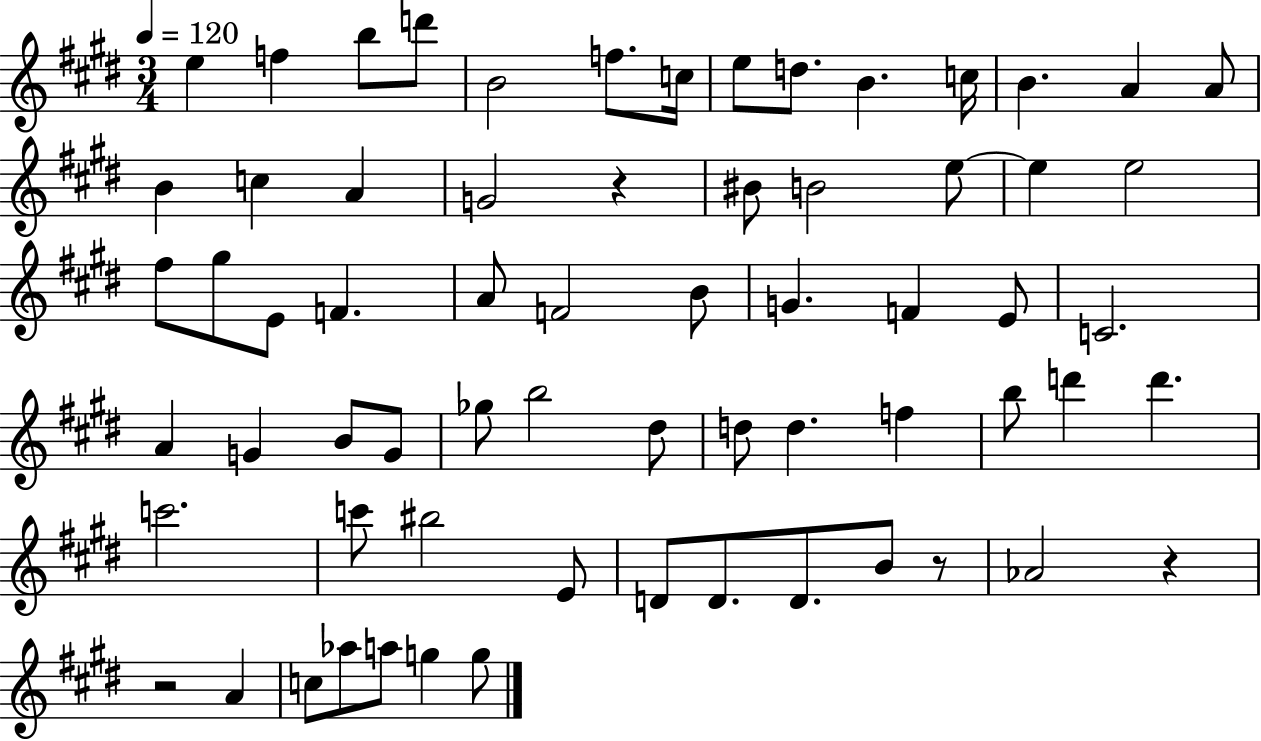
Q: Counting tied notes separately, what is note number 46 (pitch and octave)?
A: D6